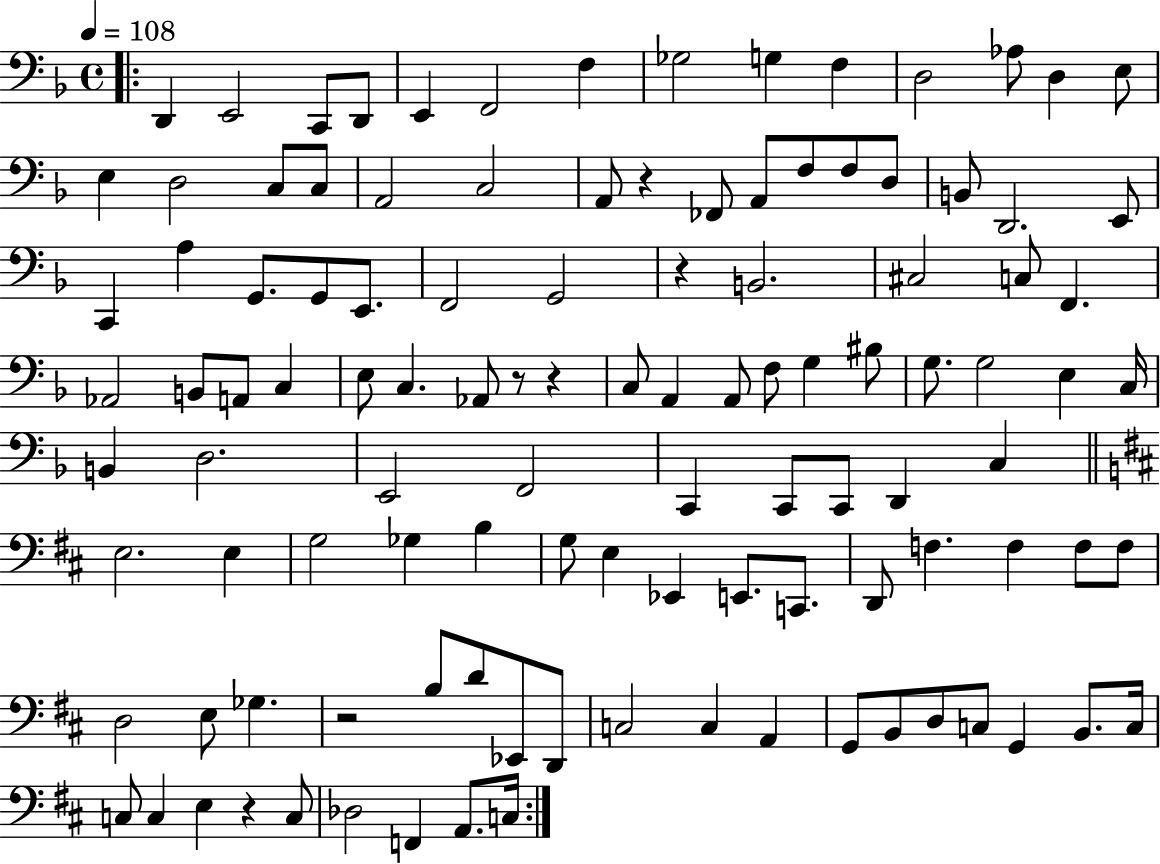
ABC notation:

X:1
T:
M:C
L:1/8
Q:1/4=108
K:F clef=bass
|: D,,2 E,,4 C,, D,, | E,,2 F,,4 F,2 | _G,4 =G,2 F,2 | D,4 _A, D,2 E, |
E,2 D,4 C, C, | A,,4 C,4 | A,, z2 _F,, A,, =F, =F, D, | =B,, D,,6 E,, |
C,,2 A,2 G,,3/2 G,, E,,3/2 | F,,4 G,,4 | z2 =B,,6 | ^C,4 =C, F,,3 |
_A,,4 =B,, =A,, C,2 | E, C,3 _A,, z z2 | C, A,,2 A,, F, G,2 ^B, | G,3/2 G,4 E,2 C,/2 |
=B,,2 D,6 | E,,4 F,,4 | C,,2 C,, C,, D,,2 C,2 ||
K:D clef=bass
E,6 E,2 | G,4 _G,2 B,2 | G, E,2 _E,,2 =E,,3/2 =C,,3/2 | D,, =F,3 =F,2 =F, =F, |
D,4 E, _G,3 | z4 B, D _E,, D,, | =C,4 =C,2 A,,2 | G,, B,, D, =C, G,,2 B,,3/2 =C,/2 |
=C, =C,2 E,2 z2 =C, | _D,4 =F,,2 A,,3/2 =C,/2 :|